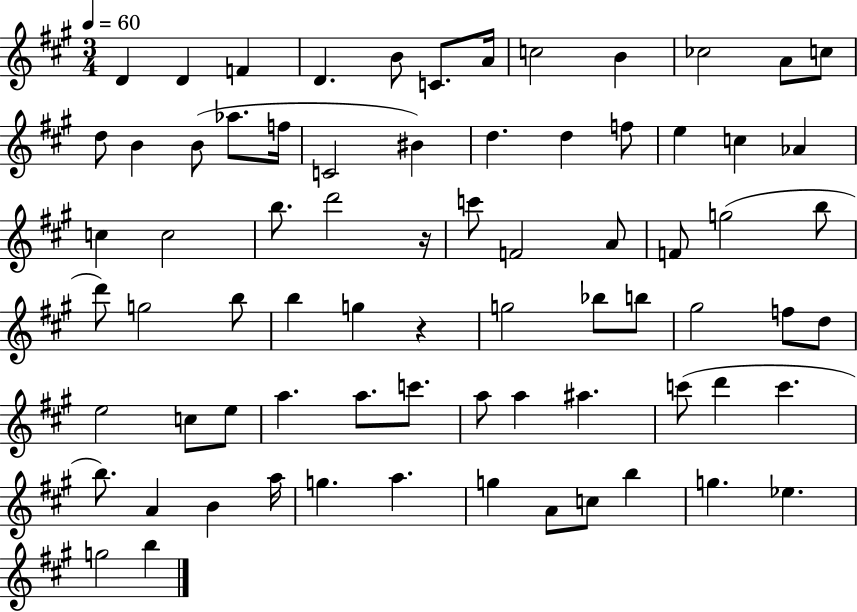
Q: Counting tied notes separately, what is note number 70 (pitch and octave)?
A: Eb5